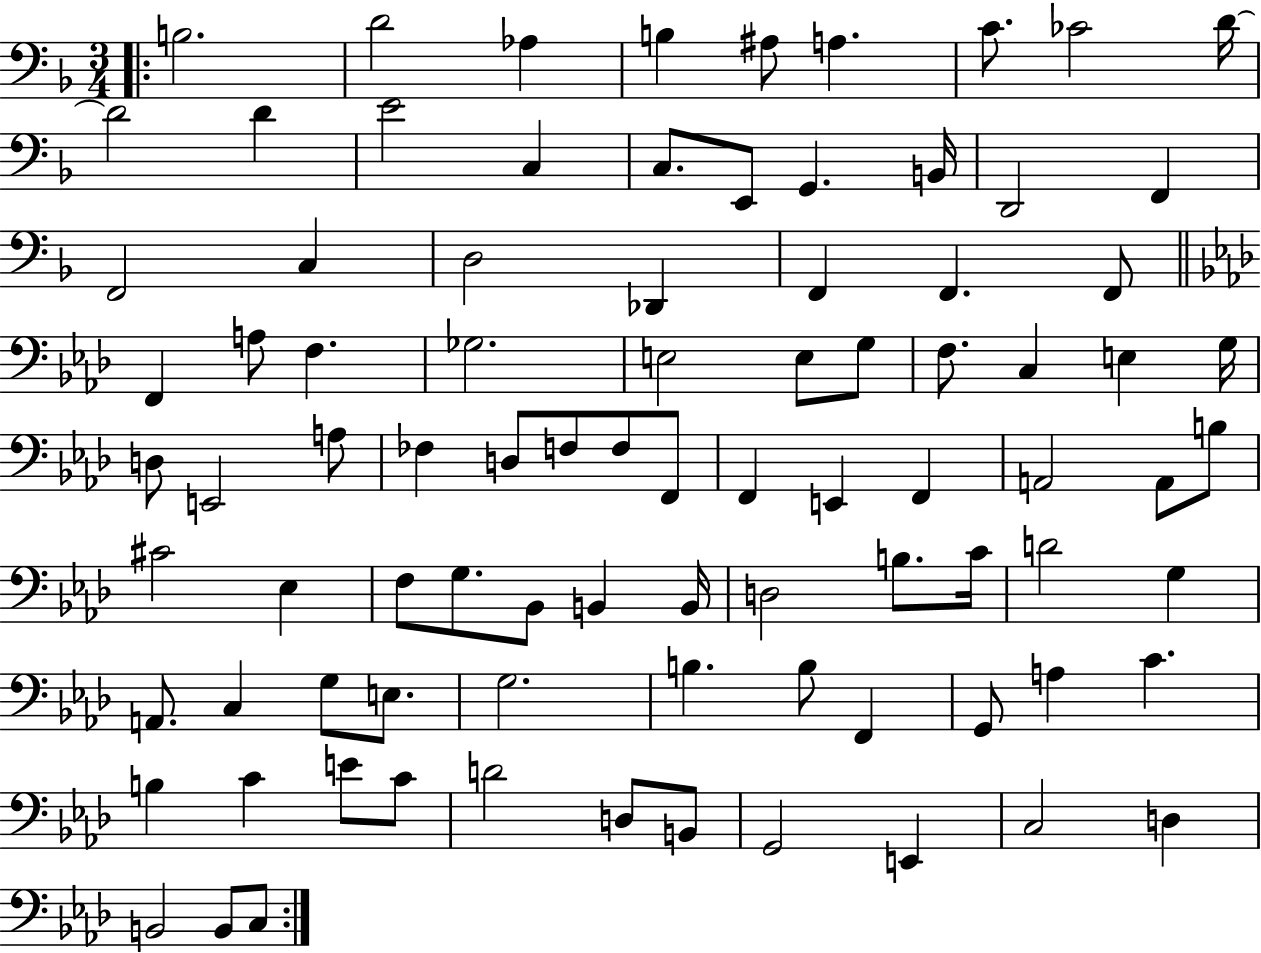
B3/h. D4/h Ab3/q B3/q A#3/e A3/q. C4/e. Cb4/h D4/s D4/h D4/q E4/h C3/q C3/e. E2/e G2/q. B2/s D2/h F2/q F2/h C3/q D3/h Db2/q F2/q F2/q. F2/e F2/q A3/e F3/q. Gb3/h. E3/h E3/e G3/e F3/e. C3/q E3/q G3/s D3/e E2/h A3/e Fb3/q D3/e F3/e F3/e F2/e F2/q E2/q F2/q A2/h A2/e B3/e C#4/h Eb3/q F3/e G3/e. Bb2/e B2/q B2/s D3/h B3/e. C4/s D4/h G3/q A2/e. C3/q G3/e E3/e. G3/h. B3/q. B3/e F2/q G2/e A3/q C4/q. B3/q C4/q E4/e C4/e D4/h D3/e B2/e G2/h E2/q C3/h D3/q B2/h B2/e C3/e